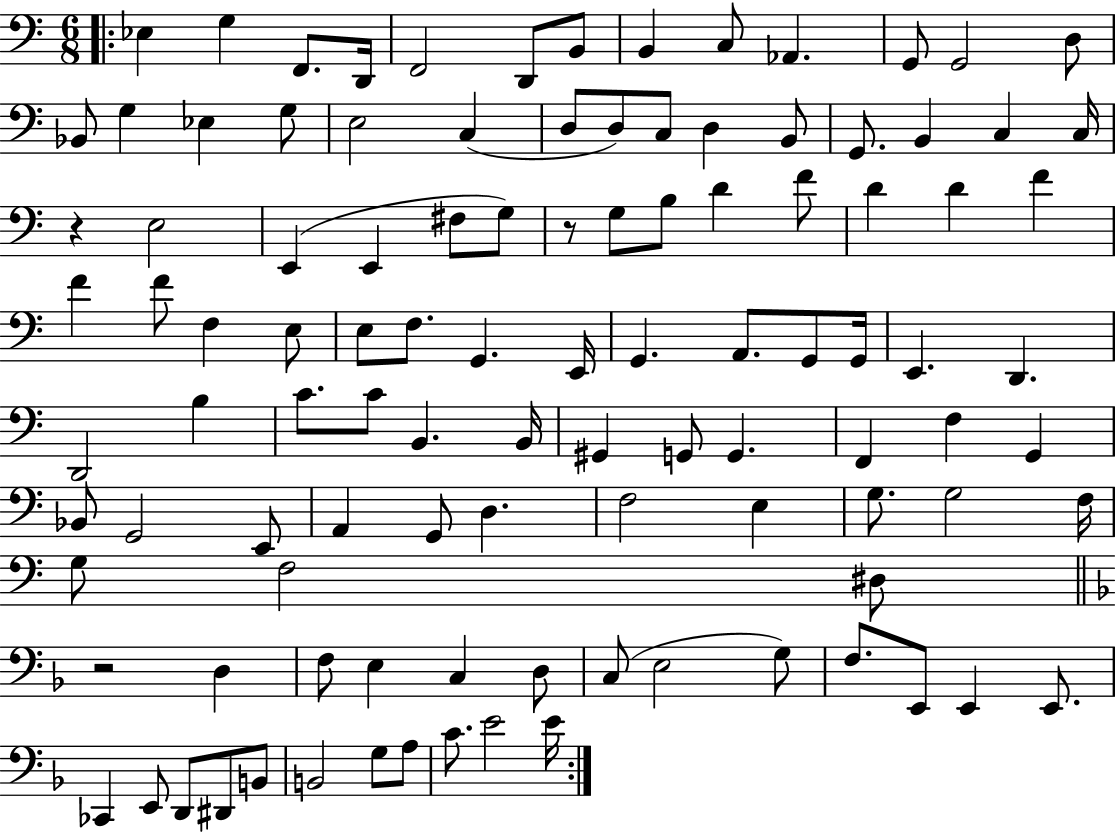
Eb3/q G3/q F2/e. D2/s F2/h D2/e B2/e B2/q C3/e Ab2/q. G2/e G2/h D3/e Bb2/e G3/q Eb3/q G3/e E3/h C3/q D3/e D3/e C3/e D3/q B2/e G2/e. B2/q C3/q C3/s R/q E3/h E2/q E2/q F#3/e G3/e R/e G3/e B3/e D4/q F4/e D4/q D4/q F4/q F4/q F4/e F3/q E3/e E3/e F3/e. G2/q. E2/s G2/q. A2/e. G2/e G2/s E2/q. D2/q. D2/h B3/q C4/e. C4/e B2/q. B2/s G#2/q G2/e G2/q. F2/q F3/q G2/q Bb2/e G2/h E2/e A2/q G2/e D3/q. F3/h E3/q G3/e. G3/h F3/s G3/e F3/h D#3/e R/h D3/q F3/e E3/q C3/q D3/e C3/e E3/h G3/e F3/e. E2/e E2/q E2/e. Cb2/q E2/e D2/e D#2/e B2/e B2/h G3/e A3/e C4/e. E4/h E4/s